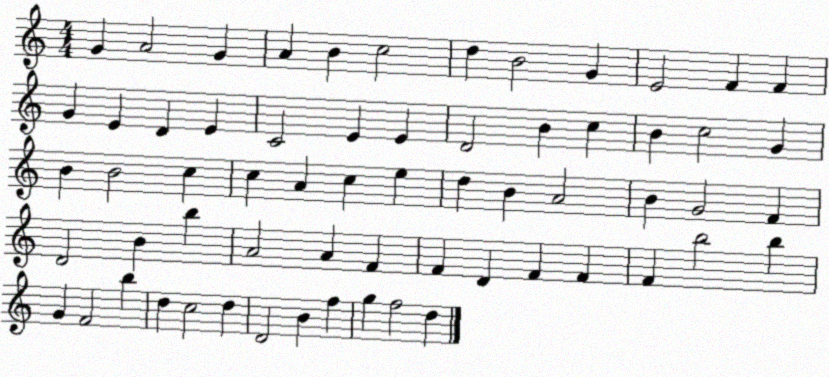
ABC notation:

X:1
T:
M:4/4
L:1/8
K:C
G2 A4 G2 | A2 B2 c4 | d2 B4 G2 | E4 F2 F2 |
G2 E2 D2 E2 | C4 E2 E2 | D4 B2 c2 | B2 c4 G2 |
B2 B4 c2 | c2 A2 c2 e2 | d2 B2 A4 | B2 G4 F2 |
D4 B2 b2 | A4 A2 F2 | F2 D2 F2 F2 | F2 b4 b2 |
G2 F4 b2 | d2 c4 d2 | D4 B2 f2 | g2 f4 d2 |]